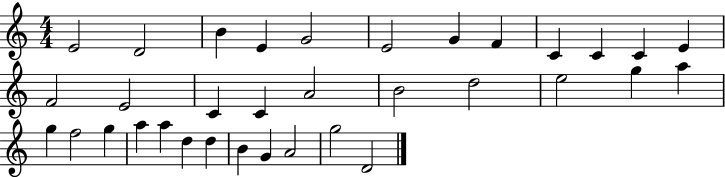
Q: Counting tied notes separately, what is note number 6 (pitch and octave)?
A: E4